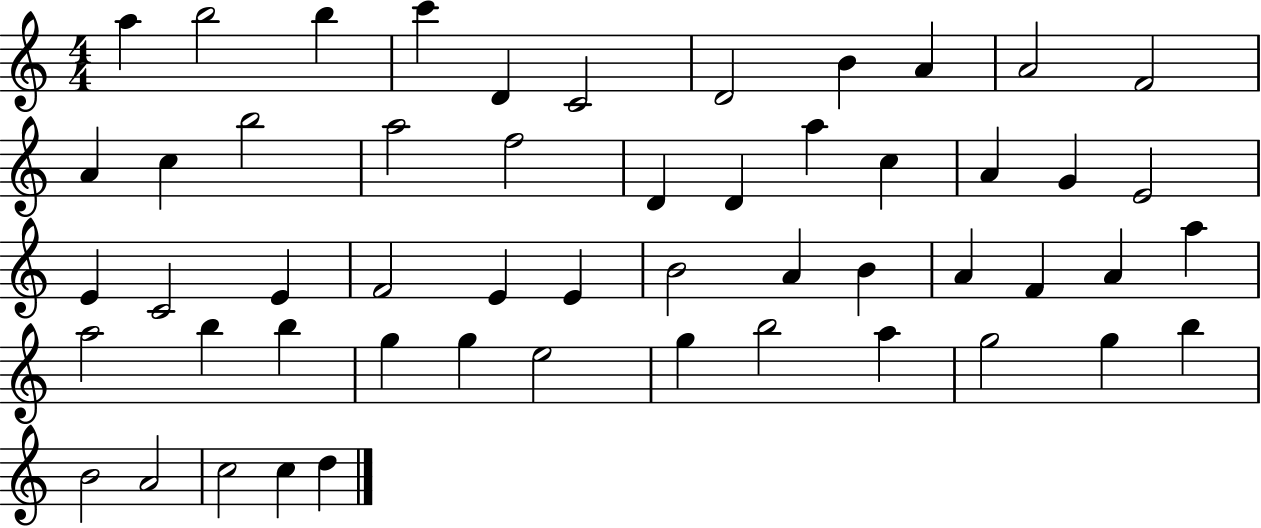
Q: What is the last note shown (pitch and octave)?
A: D5